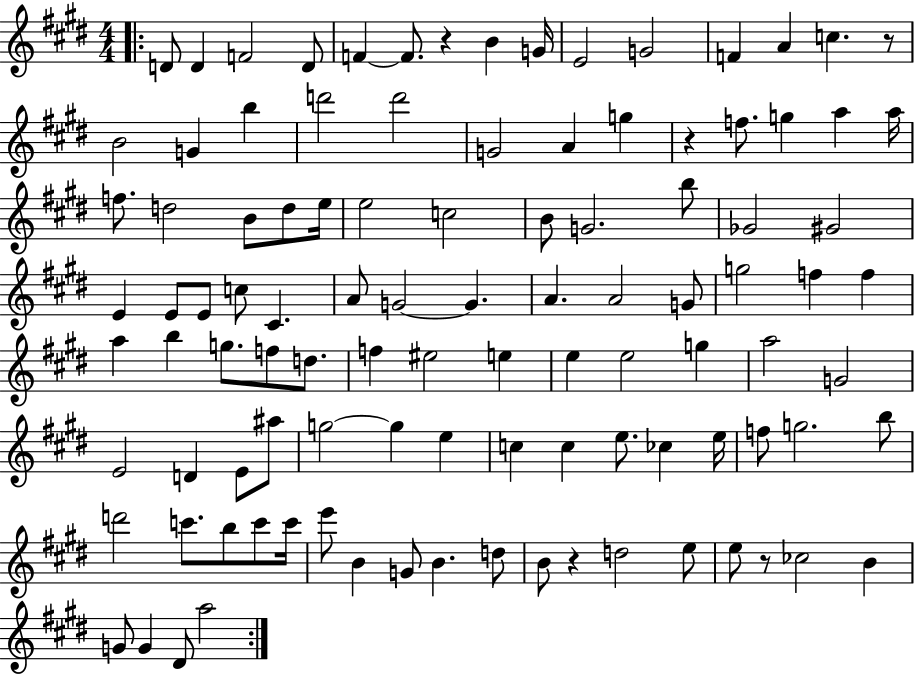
{
  \clef treble
  \numericTimeSignature
  \time 4/4
  \key e \major
  \repeat volta 2 { \bar ".|:" d'8 d'4 f'2 d'8 | f'4~ f'8. r4 b'4 g'16 | e'2 g'2 | f'4 a'4 c''4. r8 | \break b'2 g'4 b''4 | d'''2 d'''2 | g'2 a'4 g''4 | r4 f''8. g''4 a''4 a''16 | \break f''8. d''2 b'8 d''8 e''16 | e''2 c''2 | b'8 g'2. b''8 | ges'2 gis'2 | \break e'4 e'8 e'8 c''8 cis'4. | a'8 g'2~ g'4. | a'4. a'2 g'8 | g''2 f''4 f''4 | \break a''4 b''4 g''8. f''8 d''8. | f''4 eis''2 e''4 | e''4 e''2 g''4 | a''2 g'2 | \break e'2 d'4 e'8 ais''8 | g''2~ g''4 e''4 | c''4 c''4 e''8. ces''4 e''16 | f''8 g''2. b''8 | \break d'''2 c'''8. b''8 c'''8 c'''16 | e'''8 b'4 g'8 b'4. d''8 | b'8 r4 d''2 e''8 | e''8 r8 ces''2 b'4 | \break g'8 g'4 dis'8 a''2 | }
}